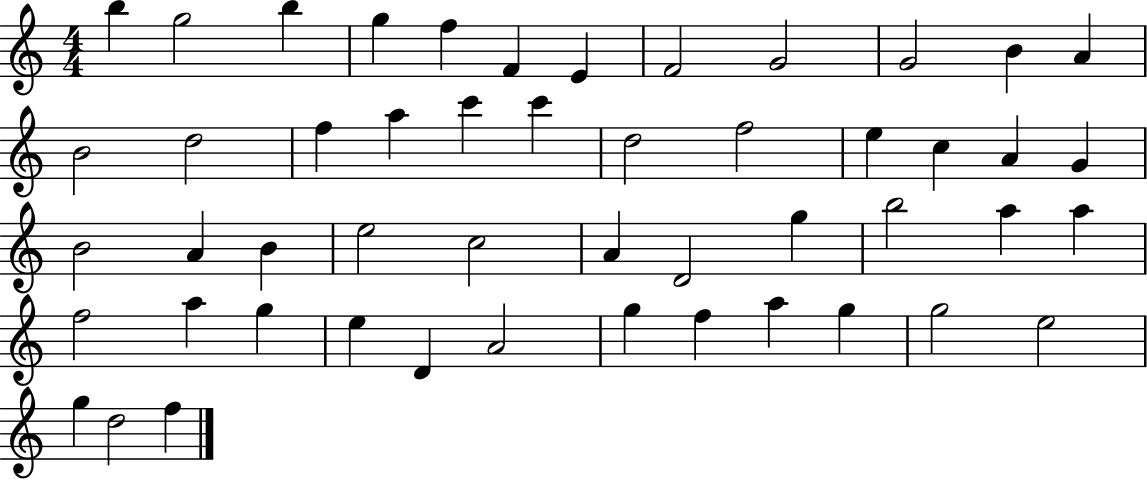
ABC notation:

X:1
T:
M:4/4
L:1/8
K:C
b2 g4 b2 | g2 f2 F2 E2 | F4 G4 | G4 B2 A2 |
B4 d4 | f2 a2 c'2 c'2 | d4 f4 | e2 c2 A2 G2 |
B4 A2 B2 | e4 c4 | A2 D4 g2 | b4 a2 a2 |
f4 a2 g2 | e2 D2 A4 | g2 f2 a2 g2 | g4 e4 |
g2 d4 f2 |]